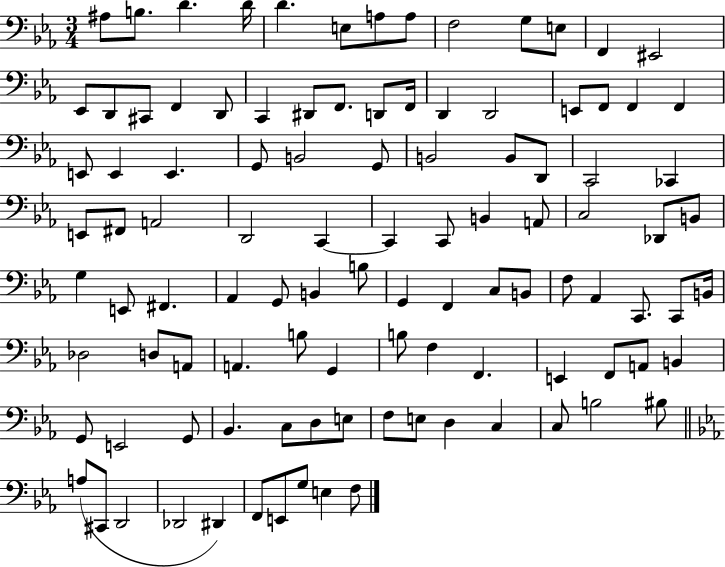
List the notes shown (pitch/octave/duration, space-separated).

A#3/e B3/e. D4/q. D4/s D4/q. E3/e A3/e A3/e F3/h G3/e E3/e F2/q E#2/h Eb2/e D2/e C#2/e F2/q D2/e C2/q D#2/e F2/e. D2/e F2/s D2/q D2/h E2/e F2/e F2/q F2/q E2/e E2/q E2/q. G2/e B2/h G2/e B2/h B2/e D2/e C2/h Cb2/q E2/e F#2/e A2/h D2/h C2/q C2/q C2/e B2/q A2/e C3/h Db2/e B2/e G3/q E2/e F#2/q. Ab2/q G2/e B2/q B3/e G2/q F2/q C3/e B2/e F3/e Ab2/q C2/e. C2/e B2/s Db3/h D3/e A2/e A2/q. B3/e G2/q B3/e F3/q F2/q. E2/q F2/e A2/e B2/q G2/e E2/h G2/e Bb2/q. C3/e D3/e E3/e F3/e E3/e D3/q C3/q C3/e B3/h B#3/e A3/e C#2/e D2/h Db2/h D#2/q F2/e E2/e G3/e E3/q F3/e